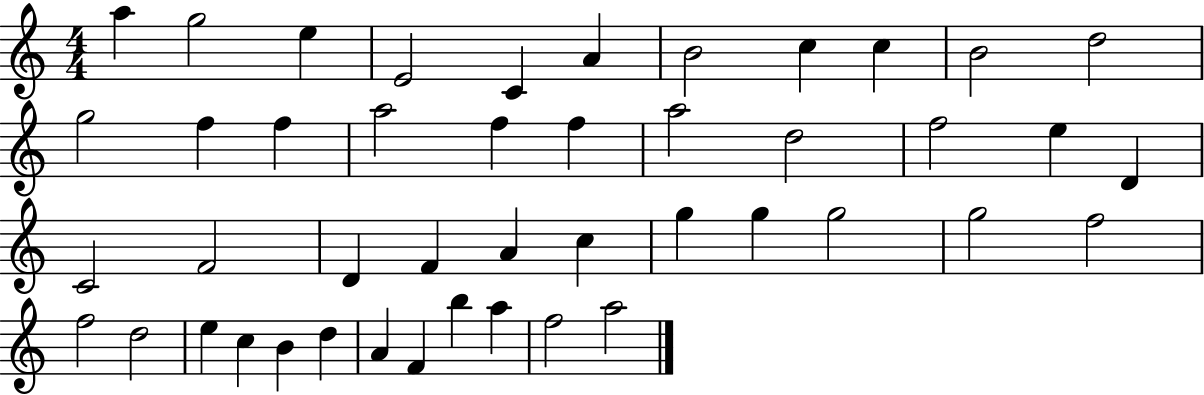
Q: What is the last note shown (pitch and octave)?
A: A5